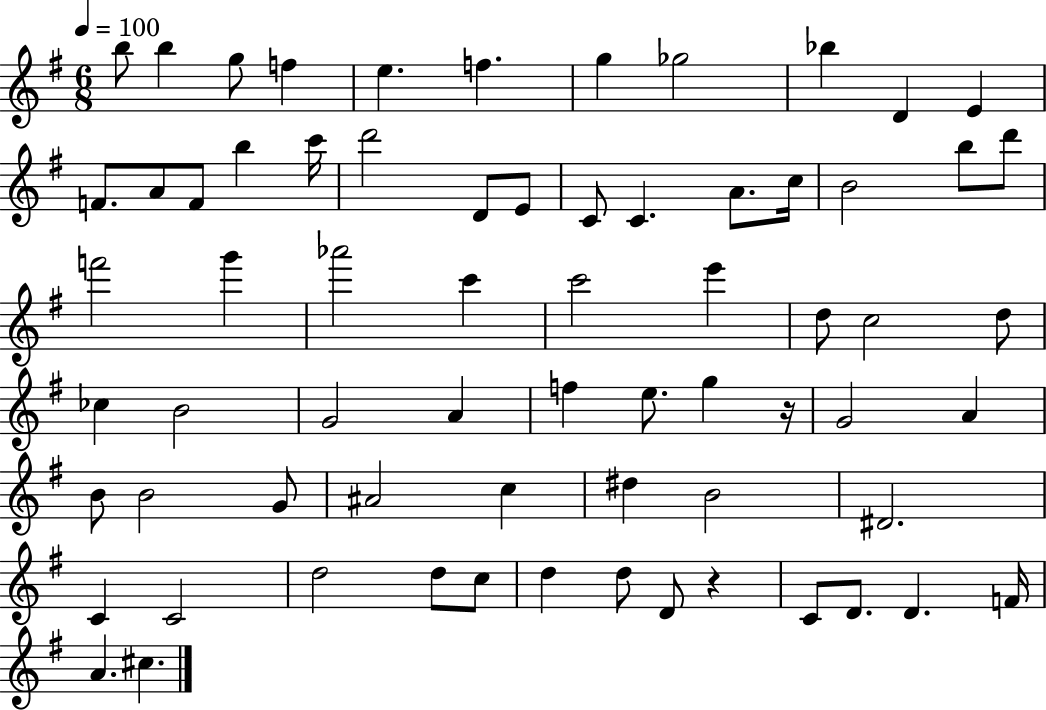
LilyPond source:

{
  \clef treble
  \numericTimeSignature
  \time 6/8
  \key g \major
  \tempo 4 = 100
  b''8 b''4 g''8 f''4 | e''4. f''4. | g''4 ges''2 | bes''4 d'4 e'4 | \break f'8. a'8 f'8 b''4 c'''16 | d'''2 d'8 e'8 | c'8 c'4. a'8. c''16 | b'2 b''8 d'''8 | \break f'''2 g'''4 | aes'''2 c'''4 | c'''2 e'''4 | d''8 c''2 d''8 | \break ces''4 b'2 | g'2 a'4 | f''4 e''8. g''4 r16 | g'2 a'4 | \break b'8 b'2 g'8 | ais'2 c''4 | dis''4 b'2 | dis'2. | \break c'4 c'2 | d''2 d''8 c''8 | d''4 d''8 d'8 r4 | c'8 d'8. d'4. f'16 | \break a'4. cis''4. | \bar "|."
}